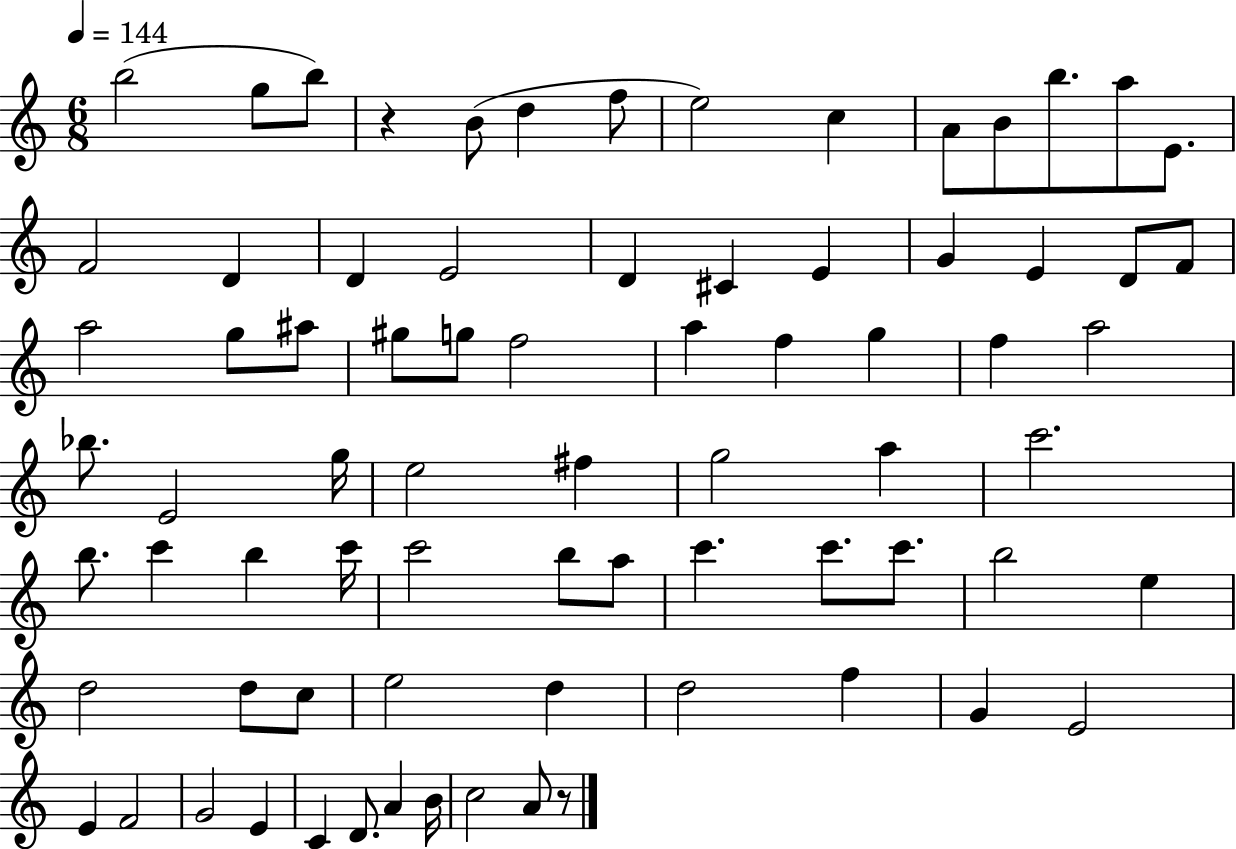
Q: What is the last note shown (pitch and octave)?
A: A4